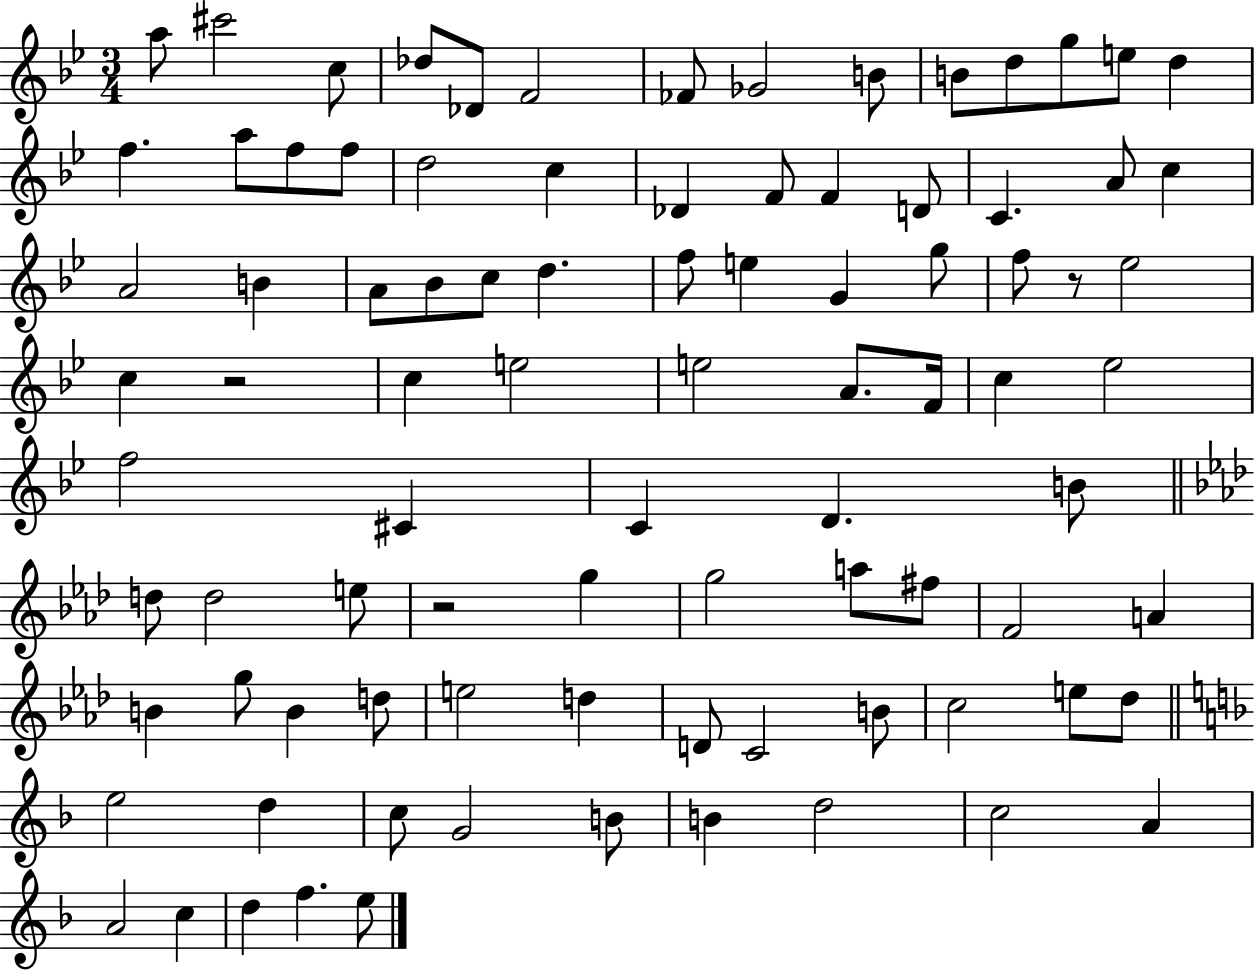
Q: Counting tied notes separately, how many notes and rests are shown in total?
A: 90